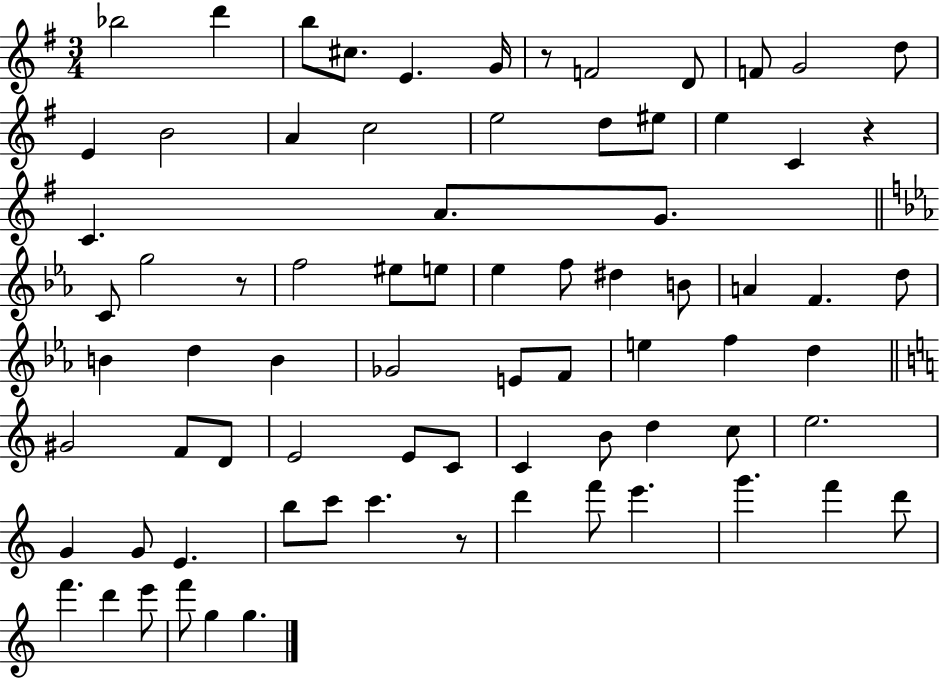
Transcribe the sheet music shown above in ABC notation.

X:1
T:
M:3/4
L:1/8
K:G
_b4 d'2 | b ^c3/2 E3 G/2 | z =F4 D | =F G4 d |
E2 B4 | A2 c4 | e4 d ^e | e2 C2 z2 |
C3 A3/2 G3/2 ||
K:Cm
C g4 z | f4 ^e =e | e2 f ^d2 =B | =A2 F3 d |
=B2 d2 =B2 | _G4 =E F | =e2 f2 d2 ||
K:C
^G4 F D | E4 E C | C2 B d2 c | e6 |
G2 G E3 | b c' c'3 z | d'2 f' e'3 | g'3 f'2 d' |
f'3 d'2 e' | f' g2 g3 |]